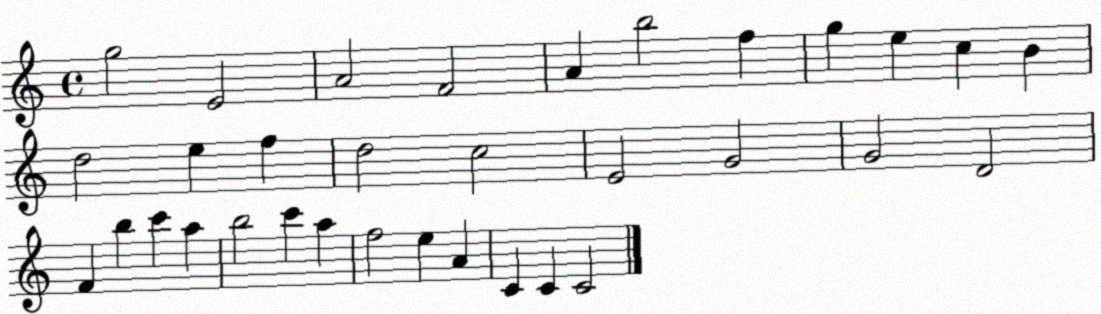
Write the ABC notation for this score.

X:1
T:
M:C
L:1/8
K:C
g4 E4 | A4 F4 | A2 b4 f2 | g2 e2 c2 B2 |
d4 e2 f2 | d4 c4 | E4 G4 | G4 D4 |
F2 b2 c'2 a2 | b4 c'2 a2 | f4 e2 A2 | C2 C2 C4 |]